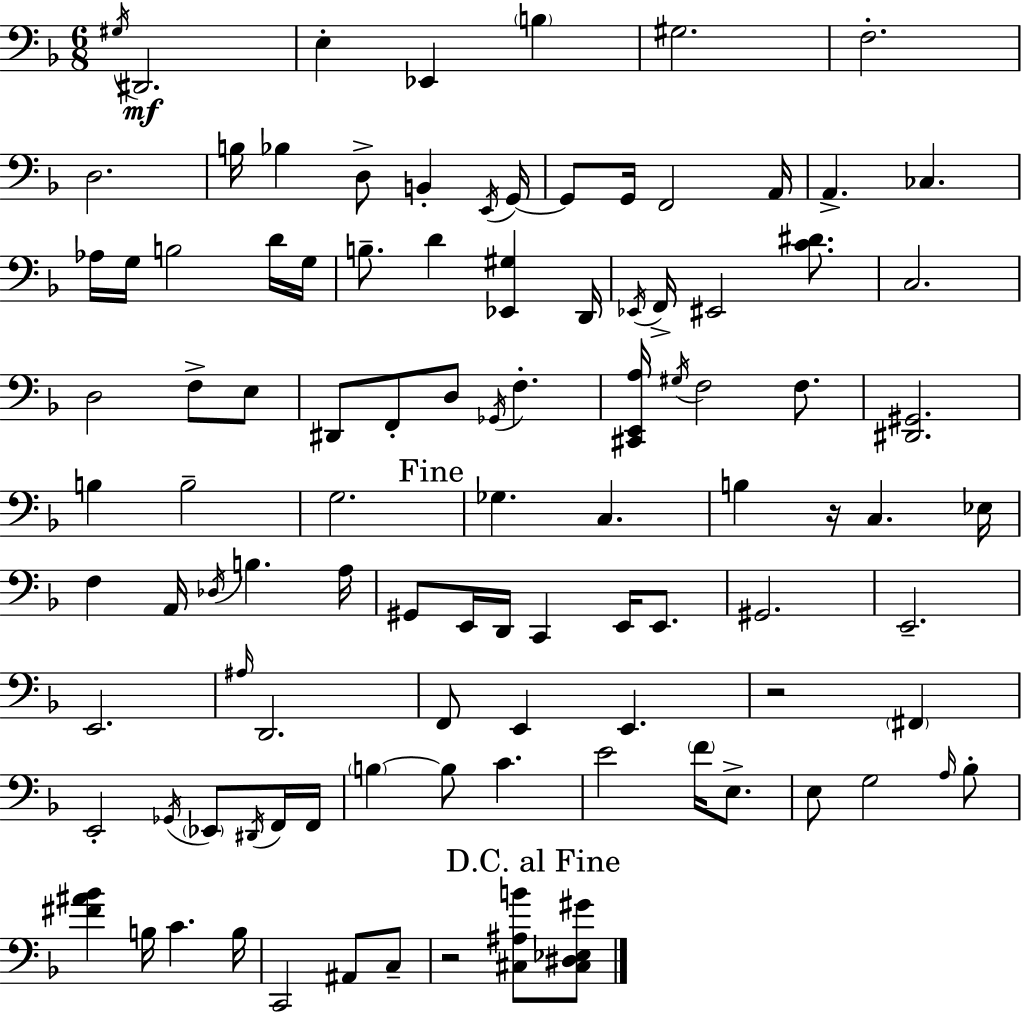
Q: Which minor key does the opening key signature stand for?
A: D minor